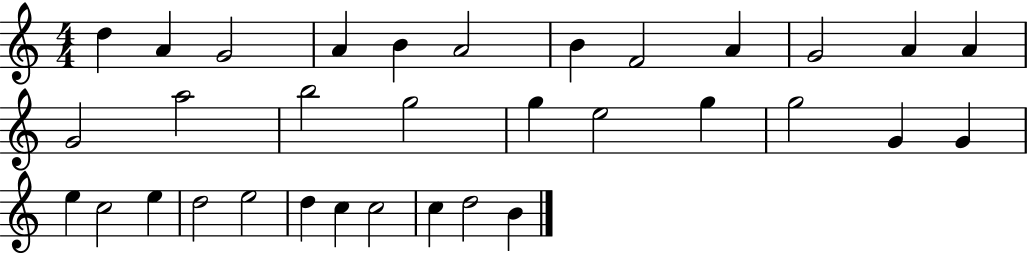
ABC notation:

X:1
T:
M:4/4
L:1/8
K:C
d2 A2 G4 | A2 B2 A4 | B2 F4 A2 | G4 A2 A2 |
G4 a4 | b4 g4 | g2 e4 g2 | g4 G2 G2 |
e2 c4 e2 | d4 e4 | d2 c2 c4 | c2 d4 B2 |]